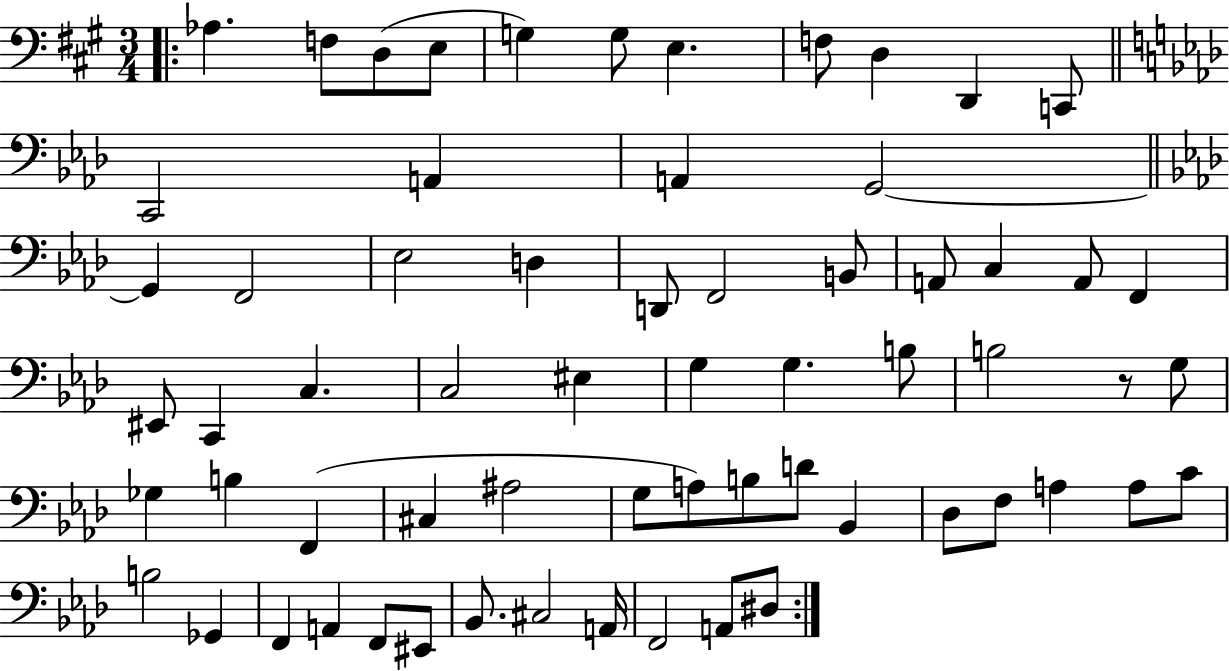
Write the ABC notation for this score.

X:1
T:
M:3/4
L:1/8
K:A clef=bass
|: _A,3 =F, (D, E, | =G,2) =G, E,3 | =F, D,2 D,,2 =C,, ||
K:Ab clef=bass
C,,4 =A,,2 | =A,,2 G,,4- ||
K:Ab clef=bass
G,,2 F,,4 | E,4 =D,2 | =D,, F,,4 =B,, | =A,, C,2 =A,, F,,2 |
^E,, C,,2 C,3 | C,4 ^E,2 | G,2 G,3 =B, | =B,4 z G, |
_G,2 =B,2 (F,,2 | ^C,2 ^A,4 | G, =A,) =B, =D _B,,2 | D, F, =A,2 =A, C |
=B,4 _G,,2 | F,,2 =A,,2 F,, ^E,, | B,,3/2 ^C,4 =A,,/2 | F,,4 =A,, ^D, :|